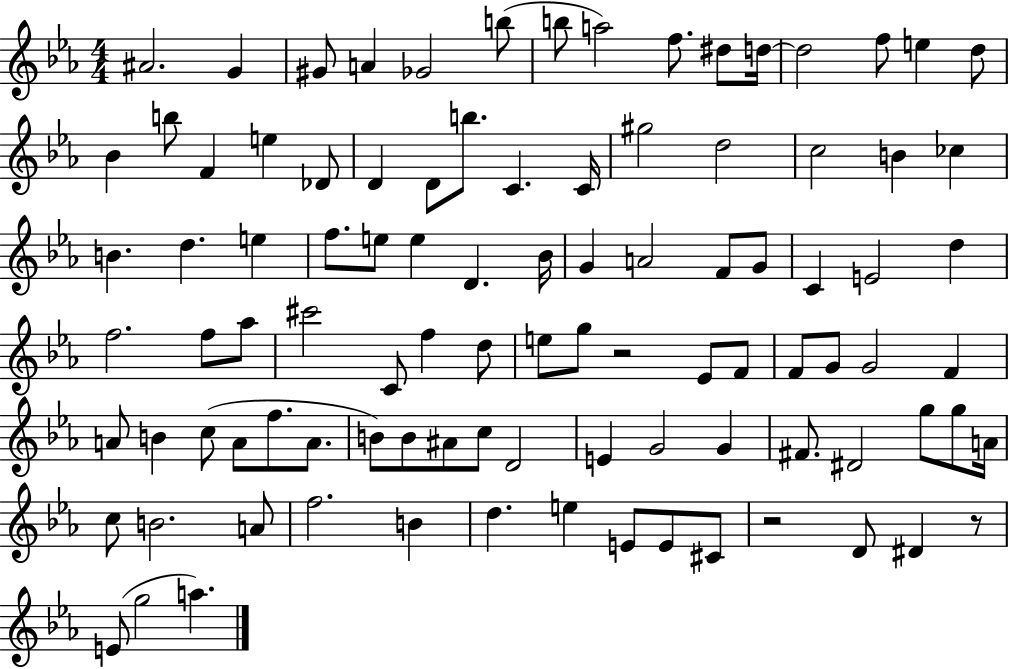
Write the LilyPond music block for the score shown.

{
  \clef treble
  \numericTimeSignature
  \time 4/4
  \key ees \major
  ais'2. g'4 | gis'8 a'4 ges'2 b''8( | b''8 a''2) f''8. dis''8 d''16~ | d''2 f''8 e''4 d''8 | \break bes'4 b''8 f'4 e''4 des'8 | d'4 d'8 b''8. c'4. c'16 | gis''2 d''2 | c''2 b'4 ces''4 | \break b'4. d''4. e''4 | f''8. e''8 e''4 d'4. bes'16 | g'4 a'2 f'8 g'8 | c'4 e'2 d''4 | \break f''2. f''8 aes''8 | cis'''2 c'8 f''4 d''8 | e''8 g''8 r2 ees'8 f'8 | f'8 g'8 g'2 f'4 | \break a'8 b'4 c''8( a'8 f''8. a'8. | b'8) b'8 ais'8 c''8 d'2 | e'4 g'2 g'4 | fis'8. dis'2 g''8 g''8 a'16 | \break c''8 b'2. a'8 | f''2. b'4 | d''4. e''4 e'8 e'8 cis'8 | r2 d'8 dis'4 r8 | \break e'8( g''2 a''4.) | \bar "|."
}